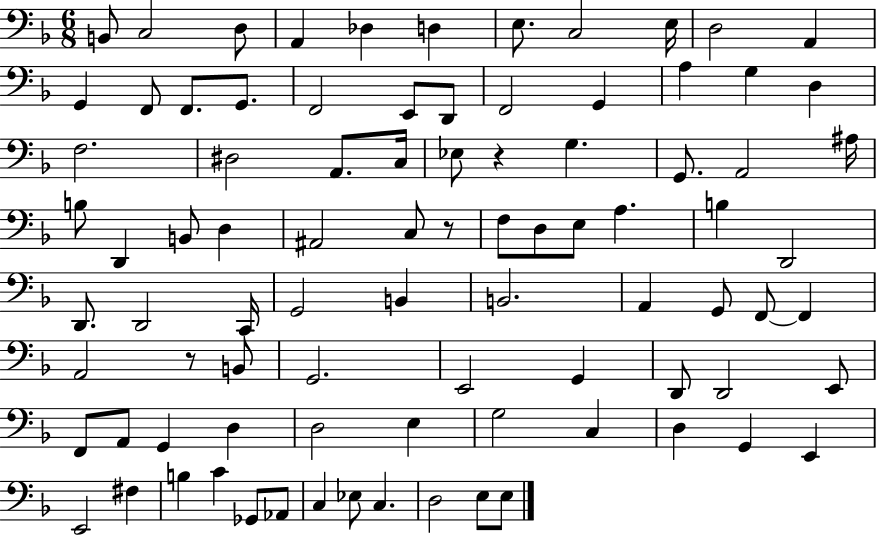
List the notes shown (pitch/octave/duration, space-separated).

B2/e C3/h D3/e A2/q Db3/q D3/q E3/e. C3/h E3/s D3/h A2/q G2/q F2/e F2/e. G2/e. F2/h E2/e D2/e F2/h G2/q A3/q G3/q D3/q F3/h. D#3/h A2/e. C3/s Eb3/e R/q G3/q. G2/e. A2/h A#3/s B3/e D2/q B2/e D3/q A#2/h C3/e R/e F3/e D3/e E3/e A3/q. B3/q D2/h D2/e. D2/h C2/s G2/h B2/q B2/h. A2/q G2/e F2/e F2/q A2/h R/e B2/e G2/h. E2/h G2/q D2/e D2/h E2/e F2/e A2/e G2/q D3/q D3/h E3/q G3/h C3/q D3/q G2/q E2/q E2/h F#3/q B3/q C4/q Gb2/e Ab2/e C3/q Eb3/e C3/q. D3/h E3/e E3/e